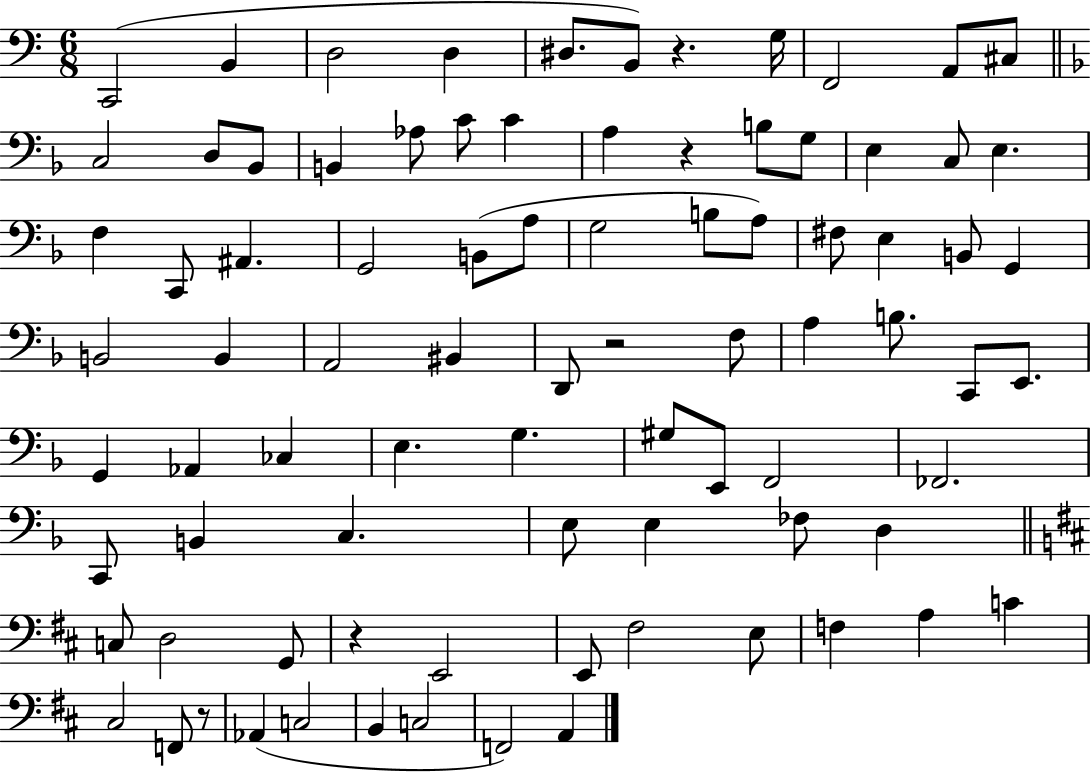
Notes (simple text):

C2/h B2/q D3/h D3/q D#3/e. B2/e R/q. G3/s F2/h A2/e C#3/e C3/h D3/e Bb2/e B2/q Ab3/e C4/e C4/q A3/q R/q B3/e G3/e E3/q C3/e E3/q. F3/q C2/e A#2/q. G2/h B2/e A3/e G3/h B3/e A3/e F#3/e E3/q B2/e G2/q B2/h B2/q A2/h B#2/q D2/e R/h F3/e A3/q B3/e. C2/e E2/e. G2/q Ab2/q Cb3/q E3/q. G3/q. G#3/e E2/e F2/h Fb2/h. C2/e B2/q C3/q. E3/e E3/q Fb3/e D3/q C3/e D3/h G2/e R/q E2/h E2/e F#3/h E3/e F3/q A3/q C4/q C#3/h F2/e R/e Ab2/q C3/h B2/q C3/h F2/h A2/q